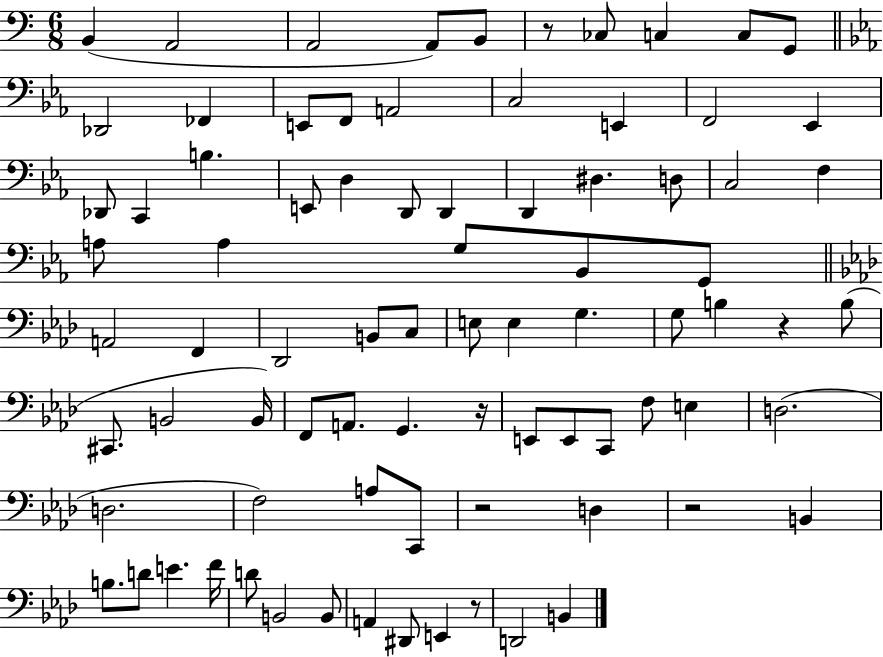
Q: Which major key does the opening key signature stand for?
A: C major